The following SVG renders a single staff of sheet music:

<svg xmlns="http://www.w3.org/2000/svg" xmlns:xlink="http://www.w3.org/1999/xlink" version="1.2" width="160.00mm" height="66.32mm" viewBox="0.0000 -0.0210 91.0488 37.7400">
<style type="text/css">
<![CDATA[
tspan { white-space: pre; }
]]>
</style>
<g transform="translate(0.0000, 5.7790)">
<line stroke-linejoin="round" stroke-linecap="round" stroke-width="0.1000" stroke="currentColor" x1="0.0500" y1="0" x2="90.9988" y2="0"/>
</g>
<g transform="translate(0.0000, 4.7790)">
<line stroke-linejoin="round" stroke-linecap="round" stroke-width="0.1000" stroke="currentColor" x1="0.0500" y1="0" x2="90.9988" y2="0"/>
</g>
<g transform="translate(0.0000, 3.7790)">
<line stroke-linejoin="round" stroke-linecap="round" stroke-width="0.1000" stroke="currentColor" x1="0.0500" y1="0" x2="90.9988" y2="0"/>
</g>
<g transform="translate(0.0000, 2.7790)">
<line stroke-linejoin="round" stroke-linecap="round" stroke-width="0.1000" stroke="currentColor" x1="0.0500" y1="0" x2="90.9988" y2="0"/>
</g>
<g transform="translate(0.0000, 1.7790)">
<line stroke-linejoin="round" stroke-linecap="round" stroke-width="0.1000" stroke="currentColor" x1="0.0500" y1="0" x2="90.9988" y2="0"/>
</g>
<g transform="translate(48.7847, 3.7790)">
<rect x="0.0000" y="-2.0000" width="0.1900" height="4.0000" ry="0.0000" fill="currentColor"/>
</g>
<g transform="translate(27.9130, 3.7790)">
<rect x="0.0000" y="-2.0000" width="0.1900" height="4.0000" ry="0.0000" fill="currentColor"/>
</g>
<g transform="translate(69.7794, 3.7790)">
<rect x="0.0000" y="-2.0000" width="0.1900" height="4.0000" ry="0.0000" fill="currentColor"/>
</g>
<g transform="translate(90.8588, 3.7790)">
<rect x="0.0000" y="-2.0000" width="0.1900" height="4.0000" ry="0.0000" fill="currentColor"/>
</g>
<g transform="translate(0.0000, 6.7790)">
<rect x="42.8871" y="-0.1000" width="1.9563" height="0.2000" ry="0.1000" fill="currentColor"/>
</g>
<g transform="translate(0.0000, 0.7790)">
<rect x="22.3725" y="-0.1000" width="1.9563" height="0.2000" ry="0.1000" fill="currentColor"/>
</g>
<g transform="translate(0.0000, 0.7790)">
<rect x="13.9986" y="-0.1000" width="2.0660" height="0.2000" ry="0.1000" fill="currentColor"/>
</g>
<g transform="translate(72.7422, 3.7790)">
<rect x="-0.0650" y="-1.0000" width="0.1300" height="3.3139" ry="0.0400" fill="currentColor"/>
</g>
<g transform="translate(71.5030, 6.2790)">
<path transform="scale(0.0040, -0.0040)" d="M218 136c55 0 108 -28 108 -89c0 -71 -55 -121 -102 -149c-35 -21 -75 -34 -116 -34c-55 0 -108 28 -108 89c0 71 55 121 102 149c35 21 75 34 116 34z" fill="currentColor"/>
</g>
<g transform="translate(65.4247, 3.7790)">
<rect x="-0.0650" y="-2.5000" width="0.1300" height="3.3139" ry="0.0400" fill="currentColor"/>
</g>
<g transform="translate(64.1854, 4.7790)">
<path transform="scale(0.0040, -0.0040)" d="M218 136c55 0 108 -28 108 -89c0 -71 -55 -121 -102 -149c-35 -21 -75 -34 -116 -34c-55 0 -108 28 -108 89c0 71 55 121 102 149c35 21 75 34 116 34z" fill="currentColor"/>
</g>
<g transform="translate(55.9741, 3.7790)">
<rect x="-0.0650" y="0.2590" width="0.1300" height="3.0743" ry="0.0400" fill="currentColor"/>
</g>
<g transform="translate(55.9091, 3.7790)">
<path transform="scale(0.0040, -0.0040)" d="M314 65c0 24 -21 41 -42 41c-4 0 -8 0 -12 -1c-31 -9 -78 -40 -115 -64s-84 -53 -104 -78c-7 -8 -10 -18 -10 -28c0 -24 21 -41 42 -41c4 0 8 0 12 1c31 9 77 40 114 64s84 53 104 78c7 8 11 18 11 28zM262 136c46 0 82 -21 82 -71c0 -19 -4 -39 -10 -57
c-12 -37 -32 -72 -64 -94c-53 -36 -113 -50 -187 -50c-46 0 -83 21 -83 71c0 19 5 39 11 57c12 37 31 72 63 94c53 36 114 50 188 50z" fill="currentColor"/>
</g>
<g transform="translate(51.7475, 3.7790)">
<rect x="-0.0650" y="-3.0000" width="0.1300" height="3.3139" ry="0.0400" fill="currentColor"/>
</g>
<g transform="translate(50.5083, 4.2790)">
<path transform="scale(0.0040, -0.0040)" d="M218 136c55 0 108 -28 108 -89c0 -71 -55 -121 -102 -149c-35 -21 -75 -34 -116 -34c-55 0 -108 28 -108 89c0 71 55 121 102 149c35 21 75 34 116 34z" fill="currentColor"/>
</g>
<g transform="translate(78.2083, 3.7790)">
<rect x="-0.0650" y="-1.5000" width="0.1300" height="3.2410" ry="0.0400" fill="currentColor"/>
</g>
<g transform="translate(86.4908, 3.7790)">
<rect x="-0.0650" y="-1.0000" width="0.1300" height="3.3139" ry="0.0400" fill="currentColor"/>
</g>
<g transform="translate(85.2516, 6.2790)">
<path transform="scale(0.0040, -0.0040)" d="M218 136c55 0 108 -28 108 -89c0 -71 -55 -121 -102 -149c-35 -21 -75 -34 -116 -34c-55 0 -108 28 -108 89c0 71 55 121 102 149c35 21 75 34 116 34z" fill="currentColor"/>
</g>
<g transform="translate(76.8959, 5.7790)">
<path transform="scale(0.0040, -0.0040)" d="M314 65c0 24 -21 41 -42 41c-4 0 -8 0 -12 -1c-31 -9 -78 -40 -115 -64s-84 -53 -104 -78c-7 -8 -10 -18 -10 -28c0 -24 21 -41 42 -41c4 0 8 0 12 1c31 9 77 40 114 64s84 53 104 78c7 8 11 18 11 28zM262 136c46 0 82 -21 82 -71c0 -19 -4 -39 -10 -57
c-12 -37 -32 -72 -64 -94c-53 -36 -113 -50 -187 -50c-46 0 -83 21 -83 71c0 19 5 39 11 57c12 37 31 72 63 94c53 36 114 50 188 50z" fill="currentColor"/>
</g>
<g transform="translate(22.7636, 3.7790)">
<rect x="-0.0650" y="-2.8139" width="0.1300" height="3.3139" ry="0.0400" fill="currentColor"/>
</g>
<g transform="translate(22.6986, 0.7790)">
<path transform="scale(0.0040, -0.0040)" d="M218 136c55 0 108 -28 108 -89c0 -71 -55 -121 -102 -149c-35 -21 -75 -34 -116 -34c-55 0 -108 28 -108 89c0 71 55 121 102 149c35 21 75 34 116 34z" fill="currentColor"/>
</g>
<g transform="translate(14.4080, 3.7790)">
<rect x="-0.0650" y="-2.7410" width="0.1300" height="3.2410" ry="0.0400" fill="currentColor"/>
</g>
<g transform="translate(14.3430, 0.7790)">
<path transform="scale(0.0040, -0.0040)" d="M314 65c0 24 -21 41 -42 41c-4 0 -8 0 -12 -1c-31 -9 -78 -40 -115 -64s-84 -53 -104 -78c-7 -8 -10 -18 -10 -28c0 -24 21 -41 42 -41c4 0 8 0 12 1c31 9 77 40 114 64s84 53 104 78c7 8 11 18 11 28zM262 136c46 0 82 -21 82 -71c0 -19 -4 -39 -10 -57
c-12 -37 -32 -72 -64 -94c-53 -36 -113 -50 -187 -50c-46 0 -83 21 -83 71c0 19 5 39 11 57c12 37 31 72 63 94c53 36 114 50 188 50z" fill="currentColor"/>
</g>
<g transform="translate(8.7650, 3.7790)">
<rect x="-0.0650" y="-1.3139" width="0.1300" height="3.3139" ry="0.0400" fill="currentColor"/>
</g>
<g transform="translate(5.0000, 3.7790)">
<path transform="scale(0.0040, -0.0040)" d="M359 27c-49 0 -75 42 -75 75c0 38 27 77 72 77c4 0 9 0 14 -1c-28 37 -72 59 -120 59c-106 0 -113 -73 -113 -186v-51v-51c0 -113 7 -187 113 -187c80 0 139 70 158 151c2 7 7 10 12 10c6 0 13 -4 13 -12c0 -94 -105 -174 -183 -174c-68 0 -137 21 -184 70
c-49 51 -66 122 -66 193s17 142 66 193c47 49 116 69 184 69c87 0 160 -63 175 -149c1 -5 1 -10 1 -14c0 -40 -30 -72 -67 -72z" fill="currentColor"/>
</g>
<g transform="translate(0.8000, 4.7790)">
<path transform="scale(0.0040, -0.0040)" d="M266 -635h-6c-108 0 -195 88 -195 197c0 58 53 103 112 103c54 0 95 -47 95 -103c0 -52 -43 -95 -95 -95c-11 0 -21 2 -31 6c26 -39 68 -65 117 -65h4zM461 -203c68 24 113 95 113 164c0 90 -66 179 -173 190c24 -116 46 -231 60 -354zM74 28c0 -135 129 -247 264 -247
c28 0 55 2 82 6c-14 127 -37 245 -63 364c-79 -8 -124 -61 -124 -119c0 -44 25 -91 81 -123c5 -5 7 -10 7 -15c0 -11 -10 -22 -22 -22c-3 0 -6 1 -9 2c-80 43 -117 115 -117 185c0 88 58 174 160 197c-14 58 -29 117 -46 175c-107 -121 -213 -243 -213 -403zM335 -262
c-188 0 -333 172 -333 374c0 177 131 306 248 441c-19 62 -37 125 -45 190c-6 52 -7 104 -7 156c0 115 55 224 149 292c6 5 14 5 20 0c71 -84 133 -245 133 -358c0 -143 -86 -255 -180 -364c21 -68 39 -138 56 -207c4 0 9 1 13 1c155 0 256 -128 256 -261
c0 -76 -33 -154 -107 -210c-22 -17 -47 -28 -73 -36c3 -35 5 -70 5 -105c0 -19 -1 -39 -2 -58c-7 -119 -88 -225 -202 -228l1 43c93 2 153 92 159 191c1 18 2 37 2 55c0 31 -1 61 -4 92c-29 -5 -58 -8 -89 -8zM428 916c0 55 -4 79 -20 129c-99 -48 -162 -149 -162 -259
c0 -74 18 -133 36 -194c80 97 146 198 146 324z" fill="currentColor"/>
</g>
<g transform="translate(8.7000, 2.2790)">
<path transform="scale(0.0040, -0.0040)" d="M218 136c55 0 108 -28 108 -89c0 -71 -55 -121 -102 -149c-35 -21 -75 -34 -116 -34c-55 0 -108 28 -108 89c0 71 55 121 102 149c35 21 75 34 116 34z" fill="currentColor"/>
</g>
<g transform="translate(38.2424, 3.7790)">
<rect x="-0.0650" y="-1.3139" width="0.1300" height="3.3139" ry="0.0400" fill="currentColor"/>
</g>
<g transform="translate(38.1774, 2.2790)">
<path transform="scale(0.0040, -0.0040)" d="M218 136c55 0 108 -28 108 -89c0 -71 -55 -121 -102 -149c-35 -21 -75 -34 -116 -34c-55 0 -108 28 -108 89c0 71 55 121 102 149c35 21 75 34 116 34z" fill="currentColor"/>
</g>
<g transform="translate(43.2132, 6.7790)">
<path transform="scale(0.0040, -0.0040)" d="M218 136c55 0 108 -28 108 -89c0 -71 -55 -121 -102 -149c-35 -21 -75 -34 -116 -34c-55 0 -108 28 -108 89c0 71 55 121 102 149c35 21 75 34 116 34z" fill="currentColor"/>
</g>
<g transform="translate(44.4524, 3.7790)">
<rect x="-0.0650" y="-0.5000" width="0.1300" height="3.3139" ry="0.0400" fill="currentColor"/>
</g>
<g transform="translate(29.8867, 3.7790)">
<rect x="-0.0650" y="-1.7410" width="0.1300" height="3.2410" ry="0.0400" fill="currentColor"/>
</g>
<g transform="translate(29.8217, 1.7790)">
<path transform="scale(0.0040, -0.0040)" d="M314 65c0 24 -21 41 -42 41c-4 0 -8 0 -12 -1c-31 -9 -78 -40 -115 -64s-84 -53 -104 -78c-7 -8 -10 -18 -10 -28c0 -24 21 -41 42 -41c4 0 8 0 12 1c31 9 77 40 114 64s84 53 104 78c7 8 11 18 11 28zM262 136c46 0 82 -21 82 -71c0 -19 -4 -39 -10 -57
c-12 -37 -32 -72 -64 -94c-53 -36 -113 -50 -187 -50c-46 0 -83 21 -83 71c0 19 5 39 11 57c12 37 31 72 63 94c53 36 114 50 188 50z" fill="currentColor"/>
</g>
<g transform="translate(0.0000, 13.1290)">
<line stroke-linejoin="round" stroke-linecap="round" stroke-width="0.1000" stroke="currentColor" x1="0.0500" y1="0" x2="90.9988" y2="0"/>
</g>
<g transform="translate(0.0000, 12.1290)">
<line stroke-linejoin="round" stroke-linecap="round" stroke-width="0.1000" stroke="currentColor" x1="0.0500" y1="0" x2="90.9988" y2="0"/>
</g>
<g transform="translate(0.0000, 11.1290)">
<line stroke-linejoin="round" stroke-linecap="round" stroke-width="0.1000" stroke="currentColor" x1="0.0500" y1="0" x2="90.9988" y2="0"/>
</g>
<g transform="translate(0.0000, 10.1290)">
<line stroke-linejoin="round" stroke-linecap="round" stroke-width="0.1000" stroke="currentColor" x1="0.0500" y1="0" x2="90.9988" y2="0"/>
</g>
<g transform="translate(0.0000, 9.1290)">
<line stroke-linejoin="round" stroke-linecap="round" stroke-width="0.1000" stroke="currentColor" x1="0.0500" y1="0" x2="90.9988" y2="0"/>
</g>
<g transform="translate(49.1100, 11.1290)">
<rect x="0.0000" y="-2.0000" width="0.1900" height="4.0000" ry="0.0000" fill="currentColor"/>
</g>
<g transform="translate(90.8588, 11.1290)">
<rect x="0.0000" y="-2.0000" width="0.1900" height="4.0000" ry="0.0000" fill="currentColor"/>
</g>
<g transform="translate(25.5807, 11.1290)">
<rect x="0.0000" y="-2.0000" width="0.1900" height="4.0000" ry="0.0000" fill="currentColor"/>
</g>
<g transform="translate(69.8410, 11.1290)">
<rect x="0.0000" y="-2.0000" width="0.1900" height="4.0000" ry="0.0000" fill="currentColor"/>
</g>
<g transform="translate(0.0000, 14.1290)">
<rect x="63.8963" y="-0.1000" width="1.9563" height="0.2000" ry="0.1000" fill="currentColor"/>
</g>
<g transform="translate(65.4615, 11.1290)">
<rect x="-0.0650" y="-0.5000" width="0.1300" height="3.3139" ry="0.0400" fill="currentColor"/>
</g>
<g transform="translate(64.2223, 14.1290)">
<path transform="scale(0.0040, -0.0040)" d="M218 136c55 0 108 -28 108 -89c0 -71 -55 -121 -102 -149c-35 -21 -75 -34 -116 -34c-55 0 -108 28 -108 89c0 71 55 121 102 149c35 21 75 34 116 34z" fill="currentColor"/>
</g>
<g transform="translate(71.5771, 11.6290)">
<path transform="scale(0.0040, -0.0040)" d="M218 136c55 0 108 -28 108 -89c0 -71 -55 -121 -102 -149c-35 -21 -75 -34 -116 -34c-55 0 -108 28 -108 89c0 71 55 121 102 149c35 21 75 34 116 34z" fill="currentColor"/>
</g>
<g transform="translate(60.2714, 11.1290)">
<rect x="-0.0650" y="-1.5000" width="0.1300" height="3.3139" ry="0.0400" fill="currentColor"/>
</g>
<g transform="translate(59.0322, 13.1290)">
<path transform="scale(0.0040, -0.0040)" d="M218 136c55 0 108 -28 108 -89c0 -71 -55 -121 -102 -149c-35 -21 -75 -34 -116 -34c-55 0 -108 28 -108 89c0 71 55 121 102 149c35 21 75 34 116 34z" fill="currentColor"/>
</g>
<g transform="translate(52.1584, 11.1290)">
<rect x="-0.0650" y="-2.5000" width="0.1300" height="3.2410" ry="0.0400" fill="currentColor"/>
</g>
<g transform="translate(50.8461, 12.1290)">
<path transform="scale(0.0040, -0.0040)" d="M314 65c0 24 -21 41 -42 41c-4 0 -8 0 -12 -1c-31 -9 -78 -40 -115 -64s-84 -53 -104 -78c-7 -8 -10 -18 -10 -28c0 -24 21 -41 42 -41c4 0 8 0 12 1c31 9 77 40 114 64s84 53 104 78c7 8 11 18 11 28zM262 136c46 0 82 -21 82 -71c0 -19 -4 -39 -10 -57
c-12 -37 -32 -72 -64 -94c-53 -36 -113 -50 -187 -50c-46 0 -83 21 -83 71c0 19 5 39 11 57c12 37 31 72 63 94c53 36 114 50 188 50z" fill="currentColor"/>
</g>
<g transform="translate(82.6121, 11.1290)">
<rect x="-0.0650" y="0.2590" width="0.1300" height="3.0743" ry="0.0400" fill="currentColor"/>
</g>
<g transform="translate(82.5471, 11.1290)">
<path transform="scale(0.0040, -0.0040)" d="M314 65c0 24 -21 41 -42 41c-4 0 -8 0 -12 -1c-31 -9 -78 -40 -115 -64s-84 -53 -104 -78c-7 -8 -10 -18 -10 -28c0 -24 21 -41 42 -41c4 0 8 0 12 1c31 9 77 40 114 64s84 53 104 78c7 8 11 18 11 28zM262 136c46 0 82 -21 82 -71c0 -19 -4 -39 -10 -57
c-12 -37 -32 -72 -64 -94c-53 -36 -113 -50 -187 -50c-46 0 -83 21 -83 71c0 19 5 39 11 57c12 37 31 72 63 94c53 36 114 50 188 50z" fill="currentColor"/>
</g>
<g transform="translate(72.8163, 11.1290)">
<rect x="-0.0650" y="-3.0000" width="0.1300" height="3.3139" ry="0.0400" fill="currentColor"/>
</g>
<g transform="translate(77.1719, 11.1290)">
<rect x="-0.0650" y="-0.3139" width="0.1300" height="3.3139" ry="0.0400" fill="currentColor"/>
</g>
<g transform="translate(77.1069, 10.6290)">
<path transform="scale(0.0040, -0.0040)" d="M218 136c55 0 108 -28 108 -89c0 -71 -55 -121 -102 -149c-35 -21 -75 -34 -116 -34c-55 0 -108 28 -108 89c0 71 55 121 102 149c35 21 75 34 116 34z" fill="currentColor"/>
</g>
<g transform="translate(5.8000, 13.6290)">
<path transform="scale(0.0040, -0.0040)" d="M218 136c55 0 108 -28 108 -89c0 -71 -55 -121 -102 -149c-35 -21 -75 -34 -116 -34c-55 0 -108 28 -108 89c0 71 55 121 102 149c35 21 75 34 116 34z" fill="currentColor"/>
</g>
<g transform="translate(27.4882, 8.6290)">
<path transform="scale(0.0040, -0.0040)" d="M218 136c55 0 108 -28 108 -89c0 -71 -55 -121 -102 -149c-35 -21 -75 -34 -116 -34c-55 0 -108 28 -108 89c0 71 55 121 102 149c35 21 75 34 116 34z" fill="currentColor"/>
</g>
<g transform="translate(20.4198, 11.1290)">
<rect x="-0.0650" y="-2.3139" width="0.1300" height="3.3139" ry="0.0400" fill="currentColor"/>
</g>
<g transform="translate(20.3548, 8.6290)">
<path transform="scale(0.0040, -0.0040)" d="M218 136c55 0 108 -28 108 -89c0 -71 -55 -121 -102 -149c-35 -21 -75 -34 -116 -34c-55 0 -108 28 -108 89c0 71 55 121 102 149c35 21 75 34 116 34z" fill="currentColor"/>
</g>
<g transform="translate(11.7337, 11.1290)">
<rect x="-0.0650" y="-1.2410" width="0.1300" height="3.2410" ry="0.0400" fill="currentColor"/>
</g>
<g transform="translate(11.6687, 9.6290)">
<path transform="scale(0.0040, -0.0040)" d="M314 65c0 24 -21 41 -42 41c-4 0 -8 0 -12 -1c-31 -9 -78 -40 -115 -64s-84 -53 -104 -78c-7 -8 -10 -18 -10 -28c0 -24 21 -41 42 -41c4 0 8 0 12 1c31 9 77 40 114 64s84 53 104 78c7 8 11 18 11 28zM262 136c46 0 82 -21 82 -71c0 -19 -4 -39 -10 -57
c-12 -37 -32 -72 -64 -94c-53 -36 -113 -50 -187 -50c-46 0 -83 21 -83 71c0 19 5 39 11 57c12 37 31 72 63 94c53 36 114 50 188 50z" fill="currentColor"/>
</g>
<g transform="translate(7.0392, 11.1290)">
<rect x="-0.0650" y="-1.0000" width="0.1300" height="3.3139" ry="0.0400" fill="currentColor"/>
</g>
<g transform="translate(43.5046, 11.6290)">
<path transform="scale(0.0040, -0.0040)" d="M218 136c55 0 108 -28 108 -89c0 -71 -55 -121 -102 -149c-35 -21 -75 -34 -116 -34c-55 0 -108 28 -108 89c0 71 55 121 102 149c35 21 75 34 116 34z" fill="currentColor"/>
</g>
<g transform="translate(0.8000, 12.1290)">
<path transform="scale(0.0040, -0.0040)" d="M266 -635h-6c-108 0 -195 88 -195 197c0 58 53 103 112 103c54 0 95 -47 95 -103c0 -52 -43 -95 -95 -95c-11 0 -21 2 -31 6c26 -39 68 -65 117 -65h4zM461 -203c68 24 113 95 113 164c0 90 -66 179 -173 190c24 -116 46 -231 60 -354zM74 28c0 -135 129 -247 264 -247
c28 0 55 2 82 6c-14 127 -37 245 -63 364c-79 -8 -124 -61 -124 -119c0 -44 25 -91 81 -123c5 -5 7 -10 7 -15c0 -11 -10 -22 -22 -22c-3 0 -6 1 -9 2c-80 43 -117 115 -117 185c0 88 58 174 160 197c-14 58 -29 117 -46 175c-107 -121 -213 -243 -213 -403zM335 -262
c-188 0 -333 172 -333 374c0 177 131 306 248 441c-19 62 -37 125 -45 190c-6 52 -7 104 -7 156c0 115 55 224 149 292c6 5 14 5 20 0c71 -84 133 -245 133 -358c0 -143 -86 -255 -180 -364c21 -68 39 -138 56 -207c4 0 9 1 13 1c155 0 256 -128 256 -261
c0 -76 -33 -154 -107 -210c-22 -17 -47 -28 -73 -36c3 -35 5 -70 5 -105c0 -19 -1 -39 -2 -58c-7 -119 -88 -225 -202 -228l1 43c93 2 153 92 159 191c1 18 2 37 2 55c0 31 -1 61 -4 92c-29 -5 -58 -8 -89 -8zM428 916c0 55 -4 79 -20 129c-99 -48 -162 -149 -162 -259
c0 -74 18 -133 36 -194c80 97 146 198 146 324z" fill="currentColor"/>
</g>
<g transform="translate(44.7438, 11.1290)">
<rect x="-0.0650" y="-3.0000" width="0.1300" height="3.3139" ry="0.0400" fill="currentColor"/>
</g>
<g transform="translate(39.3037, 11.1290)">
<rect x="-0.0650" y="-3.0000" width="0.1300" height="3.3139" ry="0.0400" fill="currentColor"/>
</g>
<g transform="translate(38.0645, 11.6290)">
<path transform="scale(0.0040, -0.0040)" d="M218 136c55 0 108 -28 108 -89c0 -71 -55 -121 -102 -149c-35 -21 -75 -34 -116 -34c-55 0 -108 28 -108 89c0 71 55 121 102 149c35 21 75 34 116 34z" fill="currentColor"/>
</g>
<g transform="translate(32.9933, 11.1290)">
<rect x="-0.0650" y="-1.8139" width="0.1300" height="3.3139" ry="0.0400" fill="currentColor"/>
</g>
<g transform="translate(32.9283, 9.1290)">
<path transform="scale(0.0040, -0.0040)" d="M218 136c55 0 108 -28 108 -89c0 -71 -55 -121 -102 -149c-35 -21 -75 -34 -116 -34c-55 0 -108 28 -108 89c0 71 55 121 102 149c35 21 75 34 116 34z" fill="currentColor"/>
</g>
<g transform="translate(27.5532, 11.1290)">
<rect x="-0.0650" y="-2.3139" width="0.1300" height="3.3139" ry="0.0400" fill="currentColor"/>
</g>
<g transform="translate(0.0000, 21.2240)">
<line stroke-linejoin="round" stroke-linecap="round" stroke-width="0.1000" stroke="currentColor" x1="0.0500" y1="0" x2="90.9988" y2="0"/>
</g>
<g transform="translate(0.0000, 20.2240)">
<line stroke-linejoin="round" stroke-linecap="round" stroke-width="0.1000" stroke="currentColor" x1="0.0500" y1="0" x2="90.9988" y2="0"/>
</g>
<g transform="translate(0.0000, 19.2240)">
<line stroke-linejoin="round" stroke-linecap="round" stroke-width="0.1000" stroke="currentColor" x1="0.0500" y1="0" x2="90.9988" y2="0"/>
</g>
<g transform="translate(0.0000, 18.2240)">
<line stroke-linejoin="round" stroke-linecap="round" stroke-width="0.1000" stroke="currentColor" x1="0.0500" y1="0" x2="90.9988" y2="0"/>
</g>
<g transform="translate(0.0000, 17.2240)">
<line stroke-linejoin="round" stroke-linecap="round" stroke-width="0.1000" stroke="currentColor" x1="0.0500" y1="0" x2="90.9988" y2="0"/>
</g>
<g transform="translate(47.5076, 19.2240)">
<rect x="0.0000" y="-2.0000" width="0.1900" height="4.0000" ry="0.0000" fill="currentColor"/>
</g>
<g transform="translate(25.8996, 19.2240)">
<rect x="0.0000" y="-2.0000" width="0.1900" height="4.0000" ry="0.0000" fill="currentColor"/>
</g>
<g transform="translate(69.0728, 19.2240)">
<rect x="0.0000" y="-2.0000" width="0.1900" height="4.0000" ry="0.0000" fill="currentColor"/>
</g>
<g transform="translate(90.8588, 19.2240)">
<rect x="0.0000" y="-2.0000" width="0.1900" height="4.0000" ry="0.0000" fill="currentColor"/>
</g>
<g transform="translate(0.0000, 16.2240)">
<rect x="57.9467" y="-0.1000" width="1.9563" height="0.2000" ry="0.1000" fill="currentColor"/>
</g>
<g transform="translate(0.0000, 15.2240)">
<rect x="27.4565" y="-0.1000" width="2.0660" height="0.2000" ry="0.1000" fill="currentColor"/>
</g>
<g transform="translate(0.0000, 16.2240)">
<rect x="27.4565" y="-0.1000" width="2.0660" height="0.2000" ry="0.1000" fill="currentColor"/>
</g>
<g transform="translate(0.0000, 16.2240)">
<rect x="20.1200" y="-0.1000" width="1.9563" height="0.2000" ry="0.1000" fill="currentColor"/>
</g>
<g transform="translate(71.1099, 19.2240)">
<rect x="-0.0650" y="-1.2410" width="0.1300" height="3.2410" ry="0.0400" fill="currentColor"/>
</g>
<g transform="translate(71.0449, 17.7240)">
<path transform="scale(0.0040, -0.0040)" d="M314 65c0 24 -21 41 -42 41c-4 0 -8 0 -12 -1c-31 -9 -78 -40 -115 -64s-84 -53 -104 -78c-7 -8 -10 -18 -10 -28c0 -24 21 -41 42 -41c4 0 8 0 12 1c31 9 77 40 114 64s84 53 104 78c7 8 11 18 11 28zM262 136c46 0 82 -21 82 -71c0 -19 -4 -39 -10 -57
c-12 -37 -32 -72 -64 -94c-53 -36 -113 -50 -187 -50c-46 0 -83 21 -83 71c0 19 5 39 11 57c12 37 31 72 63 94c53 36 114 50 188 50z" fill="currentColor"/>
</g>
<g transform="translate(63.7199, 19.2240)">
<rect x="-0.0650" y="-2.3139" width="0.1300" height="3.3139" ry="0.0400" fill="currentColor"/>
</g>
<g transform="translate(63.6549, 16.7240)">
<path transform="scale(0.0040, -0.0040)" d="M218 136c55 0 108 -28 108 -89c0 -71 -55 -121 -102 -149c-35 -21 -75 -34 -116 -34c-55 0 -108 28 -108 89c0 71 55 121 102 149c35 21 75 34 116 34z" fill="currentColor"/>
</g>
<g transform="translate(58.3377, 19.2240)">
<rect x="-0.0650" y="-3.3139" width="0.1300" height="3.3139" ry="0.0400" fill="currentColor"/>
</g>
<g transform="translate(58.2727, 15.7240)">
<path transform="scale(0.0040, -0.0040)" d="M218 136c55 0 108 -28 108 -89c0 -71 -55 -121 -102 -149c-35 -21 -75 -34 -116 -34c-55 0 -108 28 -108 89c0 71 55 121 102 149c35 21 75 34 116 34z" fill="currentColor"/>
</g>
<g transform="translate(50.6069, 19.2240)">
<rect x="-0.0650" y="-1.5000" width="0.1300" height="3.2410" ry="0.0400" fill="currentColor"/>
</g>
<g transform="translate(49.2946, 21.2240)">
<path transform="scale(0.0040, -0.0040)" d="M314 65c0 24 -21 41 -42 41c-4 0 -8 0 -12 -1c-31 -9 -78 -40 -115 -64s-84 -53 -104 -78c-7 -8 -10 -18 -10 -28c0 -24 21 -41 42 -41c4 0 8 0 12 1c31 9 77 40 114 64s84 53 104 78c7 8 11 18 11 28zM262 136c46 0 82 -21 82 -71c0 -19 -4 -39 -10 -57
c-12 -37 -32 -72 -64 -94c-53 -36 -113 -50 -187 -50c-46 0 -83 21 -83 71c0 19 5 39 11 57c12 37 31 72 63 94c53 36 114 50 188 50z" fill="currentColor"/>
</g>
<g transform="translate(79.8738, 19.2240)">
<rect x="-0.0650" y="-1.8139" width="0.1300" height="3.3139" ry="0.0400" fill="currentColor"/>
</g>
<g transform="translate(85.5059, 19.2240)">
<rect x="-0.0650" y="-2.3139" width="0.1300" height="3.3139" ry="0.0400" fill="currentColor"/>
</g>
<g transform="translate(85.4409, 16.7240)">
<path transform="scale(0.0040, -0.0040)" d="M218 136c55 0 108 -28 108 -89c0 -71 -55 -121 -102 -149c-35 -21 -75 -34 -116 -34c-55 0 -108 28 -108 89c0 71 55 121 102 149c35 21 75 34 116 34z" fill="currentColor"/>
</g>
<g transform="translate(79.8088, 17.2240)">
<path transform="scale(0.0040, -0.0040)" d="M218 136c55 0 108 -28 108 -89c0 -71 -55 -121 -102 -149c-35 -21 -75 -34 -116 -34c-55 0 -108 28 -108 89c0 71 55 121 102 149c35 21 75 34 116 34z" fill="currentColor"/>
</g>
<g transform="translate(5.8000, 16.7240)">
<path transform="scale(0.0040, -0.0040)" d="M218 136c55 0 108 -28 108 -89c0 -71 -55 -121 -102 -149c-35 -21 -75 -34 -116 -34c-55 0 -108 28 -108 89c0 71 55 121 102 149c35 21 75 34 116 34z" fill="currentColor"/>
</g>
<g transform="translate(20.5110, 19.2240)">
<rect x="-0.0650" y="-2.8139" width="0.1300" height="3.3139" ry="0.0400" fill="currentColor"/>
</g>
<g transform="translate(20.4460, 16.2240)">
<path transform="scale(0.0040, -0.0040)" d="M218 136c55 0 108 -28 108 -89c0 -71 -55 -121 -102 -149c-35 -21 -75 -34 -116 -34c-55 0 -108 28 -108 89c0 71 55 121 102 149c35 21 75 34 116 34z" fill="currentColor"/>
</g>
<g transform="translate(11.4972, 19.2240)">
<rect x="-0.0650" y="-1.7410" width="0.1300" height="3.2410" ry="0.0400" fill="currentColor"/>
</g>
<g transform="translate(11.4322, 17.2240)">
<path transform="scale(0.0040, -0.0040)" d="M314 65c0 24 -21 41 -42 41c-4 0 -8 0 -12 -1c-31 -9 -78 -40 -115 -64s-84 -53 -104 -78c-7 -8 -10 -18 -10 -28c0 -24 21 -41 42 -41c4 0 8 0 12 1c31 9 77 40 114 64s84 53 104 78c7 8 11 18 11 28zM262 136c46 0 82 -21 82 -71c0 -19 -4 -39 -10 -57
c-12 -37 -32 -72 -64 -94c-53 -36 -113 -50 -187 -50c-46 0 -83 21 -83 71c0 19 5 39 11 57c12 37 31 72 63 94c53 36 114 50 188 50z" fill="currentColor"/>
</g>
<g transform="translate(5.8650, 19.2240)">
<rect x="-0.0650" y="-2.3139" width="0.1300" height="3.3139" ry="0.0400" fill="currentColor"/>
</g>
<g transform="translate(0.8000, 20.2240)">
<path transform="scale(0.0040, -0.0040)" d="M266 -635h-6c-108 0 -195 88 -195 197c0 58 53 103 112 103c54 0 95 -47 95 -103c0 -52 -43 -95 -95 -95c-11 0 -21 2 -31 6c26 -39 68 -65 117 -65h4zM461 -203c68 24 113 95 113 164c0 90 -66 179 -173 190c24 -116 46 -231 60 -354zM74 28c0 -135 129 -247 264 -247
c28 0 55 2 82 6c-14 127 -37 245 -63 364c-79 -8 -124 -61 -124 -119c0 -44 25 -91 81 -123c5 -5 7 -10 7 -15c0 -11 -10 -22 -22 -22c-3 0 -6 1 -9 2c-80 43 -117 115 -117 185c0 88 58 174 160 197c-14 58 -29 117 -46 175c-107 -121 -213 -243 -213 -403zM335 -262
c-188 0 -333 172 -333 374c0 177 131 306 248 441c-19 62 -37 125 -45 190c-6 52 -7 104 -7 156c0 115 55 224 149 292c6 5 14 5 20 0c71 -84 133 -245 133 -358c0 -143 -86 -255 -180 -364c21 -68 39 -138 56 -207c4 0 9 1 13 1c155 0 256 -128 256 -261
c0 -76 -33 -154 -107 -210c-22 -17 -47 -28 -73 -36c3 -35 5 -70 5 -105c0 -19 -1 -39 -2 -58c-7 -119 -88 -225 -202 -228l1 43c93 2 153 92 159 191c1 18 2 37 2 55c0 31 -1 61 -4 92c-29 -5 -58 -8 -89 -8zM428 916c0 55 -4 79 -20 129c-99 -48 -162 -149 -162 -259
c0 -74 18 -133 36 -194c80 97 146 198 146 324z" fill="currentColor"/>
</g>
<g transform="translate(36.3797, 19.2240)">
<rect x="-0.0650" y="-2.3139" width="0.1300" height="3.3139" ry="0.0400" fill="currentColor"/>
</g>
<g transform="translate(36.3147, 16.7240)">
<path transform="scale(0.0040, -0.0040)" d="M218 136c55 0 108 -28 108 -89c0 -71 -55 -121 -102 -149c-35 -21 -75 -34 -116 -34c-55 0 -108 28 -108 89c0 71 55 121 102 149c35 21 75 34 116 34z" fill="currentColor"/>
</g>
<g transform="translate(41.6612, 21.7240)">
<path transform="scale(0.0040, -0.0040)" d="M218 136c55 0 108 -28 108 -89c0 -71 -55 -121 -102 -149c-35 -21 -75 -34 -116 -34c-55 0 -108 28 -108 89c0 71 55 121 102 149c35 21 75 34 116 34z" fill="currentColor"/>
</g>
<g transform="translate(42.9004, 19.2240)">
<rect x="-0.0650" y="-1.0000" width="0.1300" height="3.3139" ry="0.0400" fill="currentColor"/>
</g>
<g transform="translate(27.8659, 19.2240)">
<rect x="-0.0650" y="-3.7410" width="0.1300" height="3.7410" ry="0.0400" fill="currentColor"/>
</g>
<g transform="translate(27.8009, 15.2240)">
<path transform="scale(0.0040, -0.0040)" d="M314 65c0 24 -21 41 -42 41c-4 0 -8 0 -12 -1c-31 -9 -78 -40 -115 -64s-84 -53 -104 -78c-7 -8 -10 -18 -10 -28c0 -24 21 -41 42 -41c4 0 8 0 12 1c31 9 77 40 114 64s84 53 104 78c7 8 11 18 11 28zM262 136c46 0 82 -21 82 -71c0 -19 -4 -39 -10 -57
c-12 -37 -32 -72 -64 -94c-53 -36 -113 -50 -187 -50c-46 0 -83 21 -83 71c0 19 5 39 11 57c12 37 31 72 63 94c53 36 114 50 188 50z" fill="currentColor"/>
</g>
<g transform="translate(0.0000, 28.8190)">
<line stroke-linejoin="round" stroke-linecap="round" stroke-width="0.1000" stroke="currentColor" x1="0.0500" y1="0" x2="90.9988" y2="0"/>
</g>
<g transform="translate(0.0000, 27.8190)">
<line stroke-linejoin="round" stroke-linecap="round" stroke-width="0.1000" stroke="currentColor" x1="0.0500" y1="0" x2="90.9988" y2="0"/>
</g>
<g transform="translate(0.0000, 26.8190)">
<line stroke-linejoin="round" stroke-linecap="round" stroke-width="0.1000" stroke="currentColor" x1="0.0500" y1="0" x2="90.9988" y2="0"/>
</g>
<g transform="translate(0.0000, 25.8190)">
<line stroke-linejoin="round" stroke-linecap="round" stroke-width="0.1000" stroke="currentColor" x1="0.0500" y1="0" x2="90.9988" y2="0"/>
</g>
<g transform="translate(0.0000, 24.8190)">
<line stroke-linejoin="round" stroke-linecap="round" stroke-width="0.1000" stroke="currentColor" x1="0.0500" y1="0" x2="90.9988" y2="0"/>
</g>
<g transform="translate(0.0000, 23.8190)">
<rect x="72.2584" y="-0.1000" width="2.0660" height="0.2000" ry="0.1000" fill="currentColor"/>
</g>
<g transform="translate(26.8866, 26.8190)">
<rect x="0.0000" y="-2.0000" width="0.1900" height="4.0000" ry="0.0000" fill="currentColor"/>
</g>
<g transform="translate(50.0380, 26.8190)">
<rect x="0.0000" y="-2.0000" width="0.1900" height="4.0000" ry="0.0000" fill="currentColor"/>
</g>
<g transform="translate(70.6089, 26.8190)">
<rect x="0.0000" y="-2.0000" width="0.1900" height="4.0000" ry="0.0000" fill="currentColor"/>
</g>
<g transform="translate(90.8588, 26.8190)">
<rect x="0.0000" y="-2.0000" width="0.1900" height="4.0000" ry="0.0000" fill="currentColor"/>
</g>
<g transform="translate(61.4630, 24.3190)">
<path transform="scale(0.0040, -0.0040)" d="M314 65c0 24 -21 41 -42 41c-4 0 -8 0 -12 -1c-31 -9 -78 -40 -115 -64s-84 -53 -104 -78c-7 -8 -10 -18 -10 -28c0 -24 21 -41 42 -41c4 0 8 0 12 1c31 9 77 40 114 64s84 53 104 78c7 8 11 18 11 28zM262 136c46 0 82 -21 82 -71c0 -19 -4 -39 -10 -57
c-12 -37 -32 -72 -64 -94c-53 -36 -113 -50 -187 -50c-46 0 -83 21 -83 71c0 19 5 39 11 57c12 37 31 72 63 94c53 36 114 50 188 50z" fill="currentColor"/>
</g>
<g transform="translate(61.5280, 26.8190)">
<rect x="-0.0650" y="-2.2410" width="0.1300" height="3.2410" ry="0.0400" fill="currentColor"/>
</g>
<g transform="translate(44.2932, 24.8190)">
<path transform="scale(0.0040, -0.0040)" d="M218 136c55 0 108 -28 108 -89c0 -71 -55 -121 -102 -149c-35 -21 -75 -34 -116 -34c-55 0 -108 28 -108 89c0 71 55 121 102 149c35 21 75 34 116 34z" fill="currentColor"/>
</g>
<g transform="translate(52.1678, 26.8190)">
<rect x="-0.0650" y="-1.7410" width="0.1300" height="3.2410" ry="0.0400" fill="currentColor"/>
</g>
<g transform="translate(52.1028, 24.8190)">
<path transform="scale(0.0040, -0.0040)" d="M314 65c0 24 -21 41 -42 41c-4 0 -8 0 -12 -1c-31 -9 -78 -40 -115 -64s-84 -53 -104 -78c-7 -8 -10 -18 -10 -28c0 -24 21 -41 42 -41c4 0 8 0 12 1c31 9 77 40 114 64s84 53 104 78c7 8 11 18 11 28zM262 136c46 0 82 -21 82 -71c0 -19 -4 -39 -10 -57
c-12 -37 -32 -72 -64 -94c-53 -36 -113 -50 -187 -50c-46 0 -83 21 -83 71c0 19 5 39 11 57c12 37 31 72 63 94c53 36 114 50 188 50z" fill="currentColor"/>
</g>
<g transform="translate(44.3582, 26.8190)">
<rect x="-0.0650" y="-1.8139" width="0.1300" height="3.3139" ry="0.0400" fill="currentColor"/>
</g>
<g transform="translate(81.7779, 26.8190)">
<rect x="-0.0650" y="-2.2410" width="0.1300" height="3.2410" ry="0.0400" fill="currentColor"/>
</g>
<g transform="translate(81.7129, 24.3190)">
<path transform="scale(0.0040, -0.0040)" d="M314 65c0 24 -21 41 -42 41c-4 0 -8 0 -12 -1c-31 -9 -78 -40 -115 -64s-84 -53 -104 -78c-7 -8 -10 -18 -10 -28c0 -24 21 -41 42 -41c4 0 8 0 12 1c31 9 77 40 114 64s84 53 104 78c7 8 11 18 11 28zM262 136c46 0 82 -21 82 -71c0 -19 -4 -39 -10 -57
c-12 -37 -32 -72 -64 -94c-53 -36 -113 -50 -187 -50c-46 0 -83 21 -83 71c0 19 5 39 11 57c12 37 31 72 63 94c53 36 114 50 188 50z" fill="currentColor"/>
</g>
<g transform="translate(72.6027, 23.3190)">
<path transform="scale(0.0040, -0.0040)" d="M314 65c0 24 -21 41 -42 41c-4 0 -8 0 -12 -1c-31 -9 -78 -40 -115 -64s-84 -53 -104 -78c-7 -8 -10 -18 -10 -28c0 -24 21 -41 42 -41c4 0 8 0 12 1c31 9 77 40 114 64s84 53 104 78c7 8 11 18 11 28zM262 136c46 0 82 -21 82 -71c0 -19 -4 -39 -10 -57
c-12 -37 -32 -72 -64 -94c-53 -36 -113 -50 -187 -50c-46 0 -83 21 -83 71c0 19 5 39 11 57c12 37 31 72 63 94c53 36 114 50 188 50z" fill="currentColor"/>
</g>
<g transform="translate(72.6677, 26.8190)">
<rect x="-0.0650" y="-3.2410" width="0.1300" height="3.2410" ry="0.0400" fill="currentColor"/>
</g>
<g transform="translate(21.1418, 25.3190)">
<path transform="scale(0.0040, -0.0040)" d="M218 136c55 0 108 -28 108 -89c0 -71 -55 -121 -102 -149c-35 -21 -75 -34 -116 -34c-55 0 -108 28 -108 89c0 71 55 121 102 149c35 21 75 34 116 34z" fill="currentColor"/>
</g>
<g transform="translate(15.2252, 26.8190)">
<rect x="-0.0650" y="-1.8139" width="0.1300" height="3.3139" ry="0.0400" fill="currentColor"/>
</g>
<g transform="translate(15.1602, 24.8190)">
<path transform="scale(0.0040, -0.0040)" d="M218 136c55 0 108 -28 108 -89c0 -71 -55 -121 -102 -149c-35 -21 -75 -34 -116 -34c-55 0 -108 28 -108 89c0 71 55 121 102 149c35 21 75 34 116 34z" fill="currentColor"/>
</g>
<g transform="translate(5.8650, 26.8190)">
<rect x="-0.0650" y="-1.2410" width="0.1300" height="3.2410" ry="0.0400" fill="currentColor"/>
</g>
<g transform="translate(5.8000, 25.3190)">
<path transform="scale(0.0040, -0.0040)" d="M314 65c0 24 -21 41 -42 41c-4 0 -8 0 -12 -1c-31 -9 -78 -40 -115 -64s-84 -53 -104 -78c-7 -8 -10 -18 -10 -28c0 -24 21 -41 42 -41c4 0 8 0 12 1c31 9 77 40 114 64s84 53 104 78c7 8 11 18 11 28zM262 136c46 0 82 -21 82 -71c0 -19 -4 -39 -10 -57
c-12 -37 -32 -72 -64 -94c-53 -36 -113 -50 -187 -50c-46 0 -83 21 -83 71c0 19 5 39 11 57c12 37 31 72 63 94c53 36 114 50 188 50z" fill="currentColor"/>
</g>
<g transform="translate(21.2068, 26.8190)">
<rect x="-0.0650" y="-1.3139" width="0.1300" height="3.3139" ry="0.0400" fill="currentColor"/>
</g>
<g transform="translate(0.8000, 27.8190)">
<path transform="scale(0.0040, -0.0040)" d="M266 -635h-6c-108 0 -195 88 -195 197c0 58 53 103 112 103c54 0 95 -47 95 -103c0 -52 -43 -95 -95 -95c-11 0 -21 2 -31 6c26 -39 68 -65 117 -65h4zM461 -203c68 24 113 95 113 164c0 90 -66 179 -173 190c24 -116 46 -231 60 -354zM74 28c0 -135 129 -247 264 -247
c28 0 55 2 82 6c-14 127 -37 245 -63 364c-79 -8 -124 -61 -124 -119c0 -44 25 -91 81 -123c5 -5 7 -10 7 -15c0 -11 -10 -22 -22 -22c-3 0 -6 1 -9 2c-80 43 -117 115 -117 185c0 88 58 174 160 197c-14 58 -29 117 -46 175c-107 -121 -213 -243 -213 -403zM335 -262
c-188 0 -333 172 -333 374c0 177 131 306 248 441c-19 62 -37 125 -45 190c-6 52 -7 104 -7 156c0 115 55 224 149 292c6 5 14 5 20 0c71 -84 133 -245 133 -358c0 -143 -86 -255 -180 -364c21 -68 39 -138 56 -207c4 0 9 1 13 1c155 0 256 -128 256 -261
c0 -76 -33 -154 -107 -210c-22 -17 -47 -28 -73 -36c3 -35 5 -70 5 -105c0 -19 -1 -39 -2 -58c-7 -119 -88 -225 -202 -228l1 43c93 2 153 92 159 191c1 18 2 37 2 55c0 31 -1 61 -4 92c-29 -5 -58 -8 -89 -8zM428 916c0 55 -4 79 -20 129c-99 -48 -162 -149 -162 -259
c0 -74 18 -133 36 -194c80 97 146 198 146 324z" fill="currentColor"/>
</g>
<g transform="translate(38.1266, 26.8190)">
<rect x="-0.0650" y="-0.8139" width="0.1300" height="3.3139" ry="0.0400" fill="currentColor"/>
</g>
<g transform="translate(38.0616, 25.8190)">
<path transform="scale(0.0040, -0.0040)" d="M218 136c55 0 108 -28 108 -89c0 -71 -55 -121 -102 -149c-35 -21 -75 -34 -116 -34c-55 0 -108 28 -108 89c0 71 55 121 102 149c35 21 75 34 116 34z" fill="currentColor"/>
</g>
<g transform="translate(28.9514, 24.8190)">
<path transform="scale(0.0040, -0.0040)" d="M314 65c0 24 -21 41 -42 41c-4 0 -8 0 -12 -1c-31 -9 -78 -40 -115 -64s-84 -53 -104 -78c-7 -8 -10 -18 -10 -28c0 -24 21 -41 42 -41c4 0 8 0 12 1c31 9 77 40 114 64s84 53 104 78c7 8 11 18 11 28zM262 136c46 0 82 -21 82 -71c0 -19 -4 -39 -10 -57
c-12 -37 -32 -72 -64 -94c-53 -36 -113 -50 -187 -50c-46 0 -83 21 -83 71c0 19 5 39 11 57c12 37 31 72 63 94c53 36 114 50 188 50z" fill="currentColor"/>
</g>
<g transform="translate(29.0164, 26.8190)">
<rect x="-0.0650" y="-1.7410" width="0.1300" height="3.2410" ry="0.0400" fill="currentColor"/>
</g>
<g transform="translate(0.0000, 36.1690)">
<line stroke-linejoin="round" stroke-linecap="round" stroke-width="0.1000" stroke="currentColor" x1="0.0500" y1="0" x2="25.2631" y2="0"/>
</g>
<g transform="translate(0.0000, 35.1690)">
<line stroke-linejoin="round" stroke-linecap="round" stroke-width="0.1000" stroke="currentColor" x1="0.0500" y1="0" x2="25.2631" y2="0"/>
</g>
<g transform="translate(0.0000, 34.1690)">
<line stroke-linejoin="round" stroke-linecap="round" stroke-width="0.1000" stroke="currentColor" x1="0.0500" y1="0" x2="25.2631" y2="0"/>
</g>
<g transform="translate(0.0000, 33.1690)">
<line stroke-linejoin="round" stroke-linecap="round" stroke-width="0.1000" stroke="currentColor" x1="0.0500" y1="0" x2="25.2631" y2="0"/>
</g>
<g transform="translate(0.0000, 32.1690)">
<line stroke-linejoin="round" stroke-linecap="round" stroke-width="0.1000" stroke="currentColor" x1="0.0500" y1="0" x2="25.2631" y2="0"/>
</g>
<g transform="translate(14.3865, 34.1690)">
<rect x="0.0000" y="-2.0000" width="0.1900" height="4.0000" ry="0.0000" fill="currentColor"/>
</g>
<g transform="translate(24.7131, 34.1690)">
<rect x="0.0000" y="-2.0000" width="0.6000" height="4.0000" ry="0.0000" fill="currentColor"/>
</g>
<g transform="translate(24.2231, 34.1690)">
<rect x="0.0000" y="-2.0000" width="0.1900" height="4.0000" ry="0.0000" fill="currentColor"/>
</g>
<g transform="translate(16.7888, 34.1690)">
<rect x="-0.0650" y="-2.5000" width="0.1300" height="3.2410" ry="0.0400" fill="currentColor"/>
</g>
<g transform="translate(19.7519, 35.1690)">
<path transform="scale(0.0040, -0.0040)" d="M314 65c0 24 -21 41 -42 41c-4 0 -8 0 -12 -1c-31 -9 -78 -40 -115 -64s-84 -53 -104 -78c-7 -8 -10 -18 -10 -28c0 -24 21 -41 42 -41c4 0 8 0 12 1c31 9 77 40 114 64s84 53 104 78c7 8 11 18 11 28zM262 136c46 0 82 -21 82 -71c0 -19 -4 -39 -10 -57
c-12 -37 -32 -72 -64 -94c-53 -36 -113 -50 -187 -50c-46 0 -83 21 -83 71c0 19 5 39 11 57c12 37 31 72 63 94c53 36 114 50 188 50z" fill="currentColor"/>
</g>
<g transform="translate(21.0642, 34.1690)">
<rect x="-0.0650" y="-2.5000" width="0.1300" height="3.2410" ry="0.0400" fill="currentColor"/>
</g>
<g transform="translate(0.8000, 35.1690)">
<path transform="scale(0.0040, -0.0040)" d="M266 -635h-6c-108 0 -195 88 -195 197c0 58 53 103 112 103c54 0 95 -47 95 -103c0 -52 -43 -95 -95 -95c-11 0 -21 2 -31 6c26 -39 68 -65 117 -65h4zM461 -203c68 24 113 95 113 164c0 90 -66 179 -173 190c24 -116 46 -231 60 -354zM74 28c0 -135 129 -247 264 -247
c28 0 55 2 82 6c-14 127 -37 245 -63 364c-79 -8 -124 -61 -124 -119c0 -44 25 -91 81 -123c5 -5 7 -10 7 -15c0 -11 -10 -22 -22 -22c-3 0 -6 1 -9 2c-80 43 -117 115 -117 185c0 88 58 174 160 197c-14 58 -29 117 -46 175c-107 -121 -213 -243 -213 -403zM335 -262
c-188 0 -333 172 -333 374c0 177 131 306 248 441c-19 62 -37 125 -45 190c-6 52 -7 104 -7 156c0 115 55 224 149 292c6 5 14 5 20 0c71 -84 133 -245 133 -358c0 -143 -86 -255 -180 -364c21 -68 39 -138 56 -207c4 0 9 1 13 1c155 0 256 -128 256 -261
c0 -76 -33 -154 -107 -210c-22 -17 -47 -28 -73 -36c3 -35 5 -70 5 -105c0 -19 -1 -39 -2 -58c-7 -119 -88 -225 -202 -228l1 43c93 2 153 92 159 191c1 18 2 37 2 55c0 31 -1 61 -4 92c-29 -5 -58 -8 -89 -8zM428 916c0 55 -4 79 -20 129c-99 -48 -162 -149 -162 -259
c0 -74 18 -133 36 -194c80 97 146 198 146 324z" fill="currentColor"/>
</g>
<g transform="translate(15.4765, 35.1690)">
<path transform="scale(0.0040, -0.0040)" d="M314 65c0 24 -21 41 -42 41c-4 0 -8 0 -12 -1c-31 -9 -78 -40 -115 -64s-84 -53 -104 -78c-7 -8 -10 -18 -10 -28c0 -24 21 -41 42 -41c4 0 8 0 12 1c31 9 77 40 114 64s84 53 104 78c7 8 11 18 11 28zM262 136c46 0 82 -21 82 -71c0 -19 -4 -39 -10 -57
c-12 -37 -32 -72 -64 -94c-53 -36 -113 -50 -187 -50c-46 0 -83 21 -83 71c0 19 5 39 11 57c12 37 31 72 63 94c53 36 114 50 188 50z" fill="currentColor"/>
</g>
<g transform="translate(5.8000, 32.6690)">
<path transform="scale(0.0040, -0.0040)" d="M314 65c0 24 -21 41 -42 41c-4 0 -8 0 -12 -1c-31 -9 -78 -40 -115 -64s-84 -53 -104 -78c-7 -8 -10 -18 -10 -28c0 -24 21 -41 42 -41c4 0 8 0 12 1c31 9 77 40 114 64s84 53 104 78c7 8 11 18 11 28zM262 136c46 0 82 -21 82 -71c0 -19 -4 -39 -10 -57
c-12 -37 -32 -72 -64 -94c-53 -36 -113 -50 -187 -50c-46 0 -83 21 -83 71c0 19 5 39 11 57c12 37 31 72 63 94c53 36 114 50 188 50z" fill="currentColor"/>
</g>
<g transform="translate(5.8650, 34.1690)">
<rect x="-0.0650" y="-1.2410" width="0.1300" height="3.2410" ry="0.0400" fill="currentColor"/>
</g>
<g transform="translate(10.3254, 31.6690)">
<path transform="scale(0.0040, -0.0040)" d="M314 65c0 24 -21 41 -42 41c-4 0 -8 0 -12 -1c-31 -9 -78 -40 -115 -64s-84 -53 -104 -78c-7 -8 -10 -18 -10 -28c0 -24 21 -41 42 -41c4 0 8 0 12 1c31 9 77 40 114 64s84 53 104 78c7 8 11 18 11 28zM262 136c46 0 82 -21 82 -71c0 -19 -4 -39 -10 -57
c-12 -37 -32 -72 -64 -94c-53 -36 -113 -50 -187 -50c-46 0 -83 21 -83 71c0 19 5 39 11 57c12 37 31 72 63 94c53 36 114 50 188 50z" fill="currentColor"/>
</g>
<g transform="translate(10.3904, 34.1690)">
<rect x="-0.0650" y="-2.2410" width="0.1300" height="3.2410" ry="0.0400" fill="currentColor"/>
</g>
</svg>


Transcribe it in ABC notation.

X:1
T:
M:C
L:1/8
K:C
e2 a4 a2 | f4 e2 C2 | A2 B4 G2 | D2 E4 D2 |
D2 e4 g2 | g2 f2 A2 A2 | G4 E2 C2 | A2 c2 B4 |
g2 f4 a2 | c'4 g2 D2 | E4 b2 g2 | e4 f2 g2 |
e4 f2 e2 | f4 d2 f2 | f4 g4 | b4 g4 |
e4 g4 | G4 G4 |]